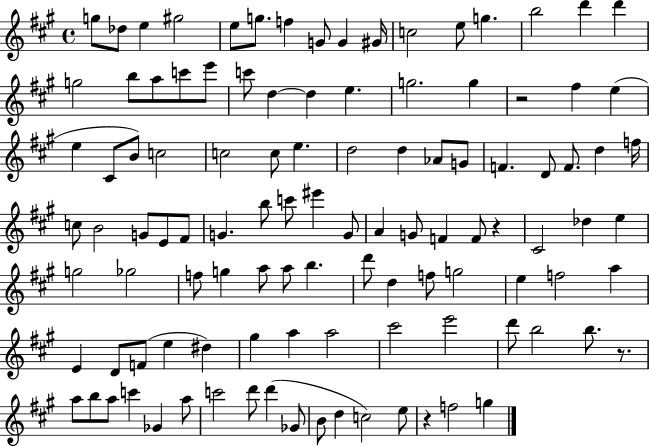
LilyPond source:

{
  \clef treble
  \time 4/4
  \defaultTimeSignature
  \key a \major
  g''8 des''8 e''4 gis''2 | e''8 g''8. f''4 g'8 g'4 gis'16 | c''2 e''8 g''4. | b''2 d'''4 d'''4 | \break g''2 b''8 a''8 c'''8 e'''8 | c'''8 d''4~ d''4 e''4. | g''2. g''4 | r2 fis''4 e''4( | \break e''4 cis'8 b'8) c''2 | c''2 c''8 e''4. | d''2 d''4 aes'8 g'8 | f'4. d'8 f'8. d''4 f''16 | \break c''8 b'2 g'8 e'8 fis'8 | g'4. b''8 c'''8 eis'''4 g'8 | a'4 g'8 f'4 f'8 r4 | cis'2 des''4 e''4 | \break g''2 ges''2 | f''8 g''4 a''8 a''8 b''4. | d'''8 d''4 f''8 g''2 | e''4 f''2 a''4 | \break e'4 d'8 f'8( e''4 dis''4) | gis''4 a''4 a''2 | cis'''2 e'''2 | d'''8 b''2 b''8. r8. | \break a''8 b''8 a''8 c'''4 ges'4 a''8 | c'''2 d'''8 d'''4( ges'8 | b'8 d''4 c''2) e''8 | r4 f''2 g''4 | \break \bar "|."
}